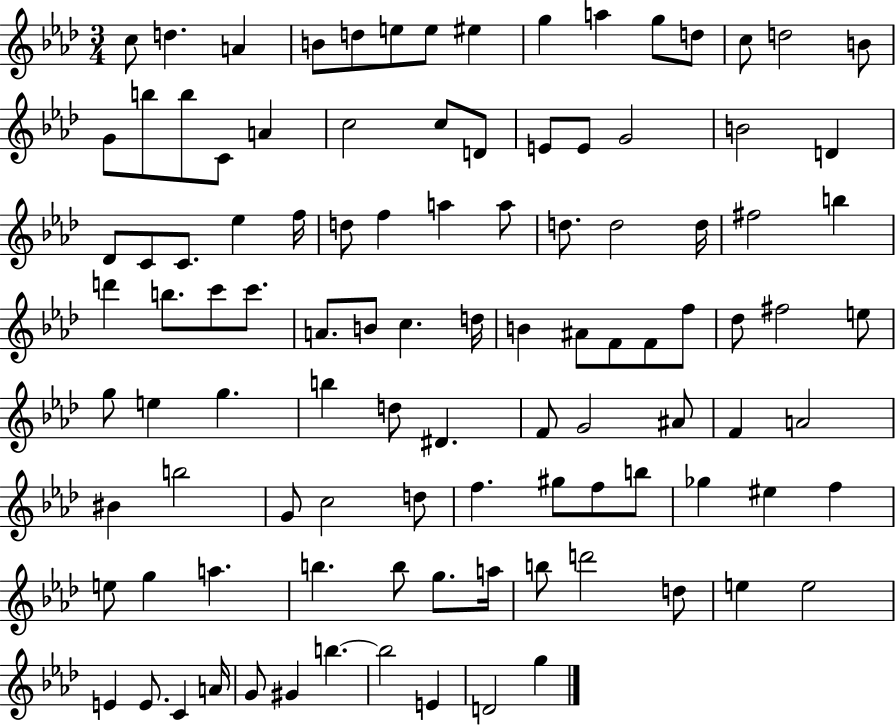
X:1
T:
M:3/4
L:1/8
K:Ab
c =d3 =A2 | =B =d =e =e ^e2 | g2 =a2 g =d | c =d4 =B |
G =b =b C =A2 | c4 c =D | =E =E G4 | =B4 =D2 |
D C C3/2 e2 f/2 | =d f2 =a2 =a | =d3/2 =d4 =d/2 | ^f4 =b2 |
=d'2 =b3/2 c' c'3/2 | =A3/2 =B c3 =d/2 | =B2 ^A F F f | d ^f4 =e |
g =e2 g3 | =b2 =d ^D3 | F G4 ^A | F2 =A4 |
^B2 =b4 | G c4 =d | f3 ^g f =b | _g2 ^e2 f2 |
=e g2 =a3 | =b3 =b g3/2 =a/2 | =b =d'4 =d | =e2 =e4 |
=E2 =E3/2 C2 =A/2 | G ^G2 =b3- | =b4 =E2 | =D4 g2 |]